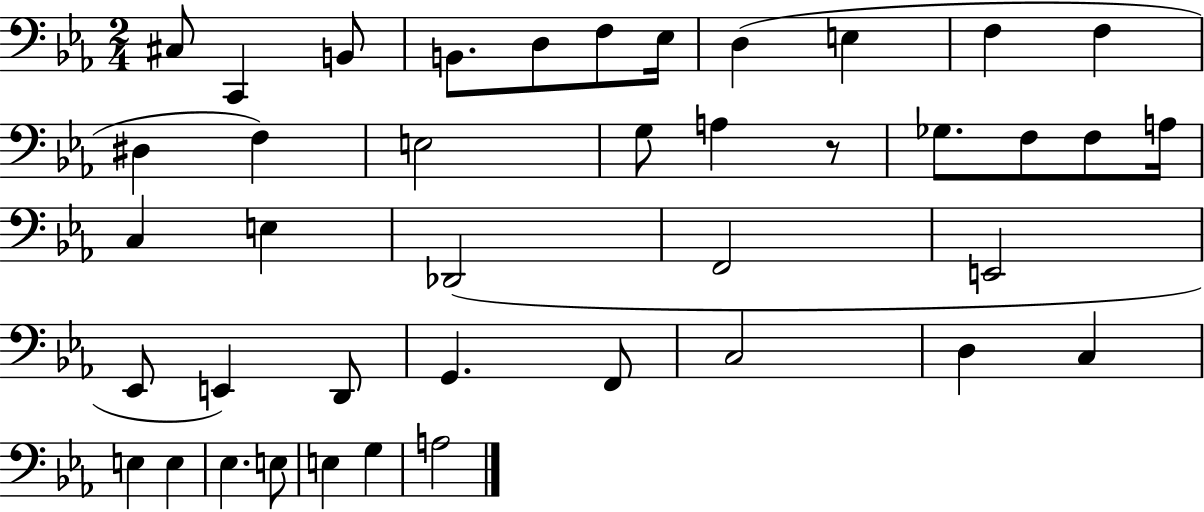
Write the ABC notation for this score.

X:1
T:
M:2/4
L:1/8
K:Eb clef=bass
^C, =C,,2 =B,, | =B,,3/2 D, F, E,/2 | (D,2 =E,2 | F,2 F,2 |
^D,2 F,2) | =E,4 | G, =A,2 z | _G,3/2 F, F, =A,/2 |
C,2 =E,2 | (_D,,4 | F,,4 | =E,,4 |
E,, =E,,2) D,, | G,,3 F,, | C,4 | D,2 C,2 |
=E,2 =E,2 | E,3 =E, | =E,2 G,2 | =A,4 |]